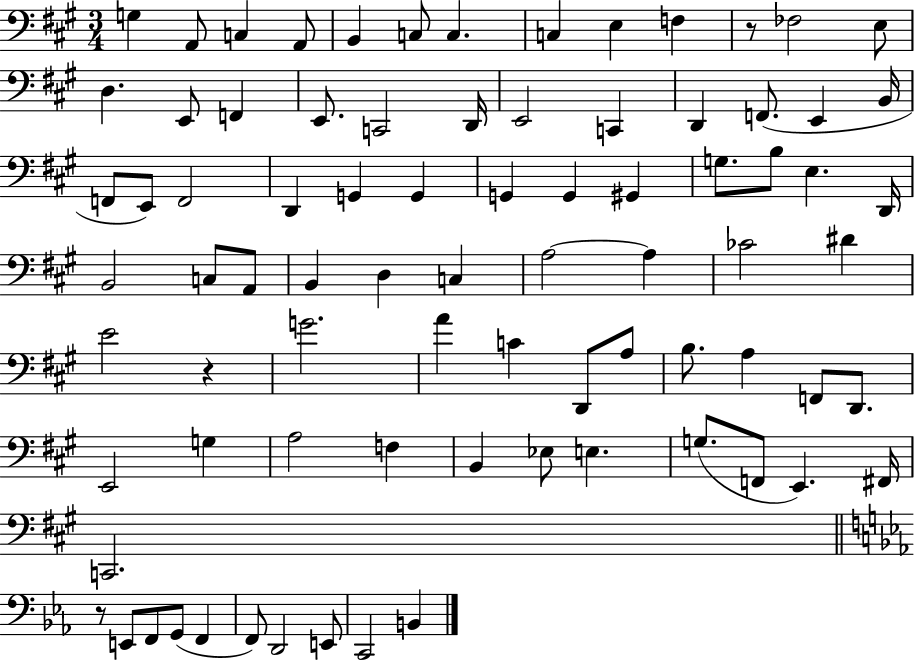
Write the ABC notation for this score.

X:1
T:
M:3/4
L:1/8
K:A clef=bass
=G,2 A,, =C,2 A,, | B,,2 =C, =C,3 | =C,2 E,2 =F,2 | z _F,4 E, |
D,3 E,, =F,,2 | E,,3/2 =C,,4 D,,/2 | E,,4 =C,,2 | D,,2 (=F,,3/2 E,,2 B,,/2 |
=F,, E,,) =F,,4 | D,,2 =G,,2 =G,,2 | =G,,2 =G,,2 ^G,,2 | =G,3/2 B, E,3 D,,/2 |
B,,4 =C, A,, | B,,2 D,2 =C,2 | A,4- A,2 | _C4 ^D2 |
E4 z2 | =G6 | A2 =C2 D,, A, | B,3/2 A,2 =F,, D,,3/2 |
E,,4 =G,2 | A,4 =F,2 | B,,2 _E, =E,3 | (=G,3/2 =F,, E,,3) ^F,,/2 |
=C,,6 ||
K:Eb clef=bass
z =E,, F,, (G,, F,,2 | F,,) D,,4 =E,, | C,,4 =B,,2 |]